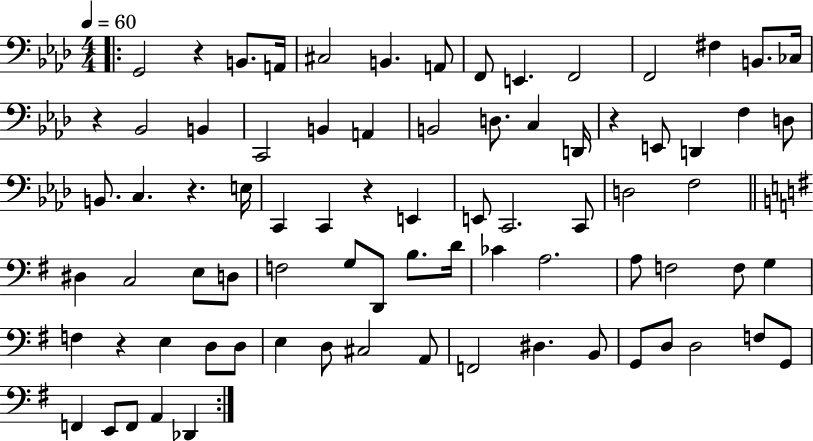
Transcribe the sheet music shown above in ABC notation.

X:1
T:
M:4/4
L:1/8
Q:1/4=60
K:Ab clef=bass
|: G,,4 z2 =B,,3/2 =A,,/2 | ^C,4 =B,,3 =A,, | F,, =E,,3 F,,4 | F,,4 ^F,2 =B,,3/2 _C,/2 |
z2 B,,4 =B,,2 | C,,4 =B,,2 =A,,2 | =B,,4 =D,3/2 C,2 =D,,/2 | z2 =E,, =D,,2 F,2 =D, |
=B,,3/2 C,3 z3 =E,/2 | C,,2 C,,2 z2 =E,,2 | =E,, C,,6 C,, | =D,4 F,4 ||
K:G clef=bass
^D,2 C,4 E, =D, | =F,4 G, D,, B,3/2 D/2 | _C2 A,6 | A, =F,4 =F, G,2 |
=F,2 z2 E,2 D, D, | E,2 D, ^C,4 A,, | =F,,4 ^D,3 B,, | G,, D, D,4 =F, G,, |
=F,,2 E,, =F,, A,,2 _D,,2 :|